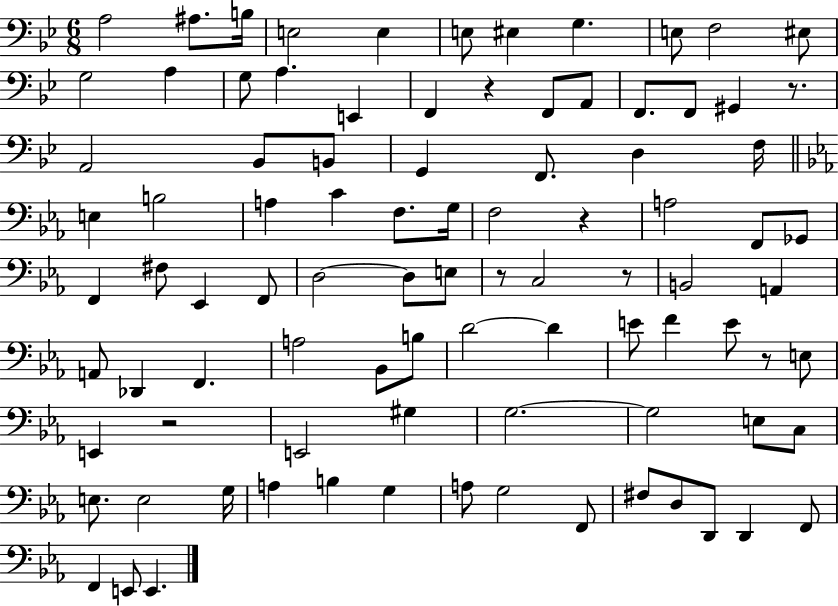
X:1
T:
M:6/8
L:1/8
K:Bb clef=bass
A,4 ^A,3/2 =B,/2 | =E,4 =E,2 | =E, ^E,2 G,3 | =E, F,4 ^E, |
G,4 A,2 | G, A,3 =E,,2 | F,,2 z2 F,, A,, | F,,3/2 F,, ^G,,2 z3/2 |
A,,4 B,, =B,, | G,,2 F,,3/2 D,2 F,/2 ||
K:Cm clef=bass
=E,2 =B,4 | =A,2 C2 F,3/2 G,/2 | F,4 z2 | =A,4 F,, _G,, |
F,,2 ^F, E,,2 =F,, | D,4- D, =E, | z C,4 z | =B,,4 =A,,2 |
=A,, _D,,2 F,,3 | =A,4 B,, =B, | D4- D2 | =E F2 =E z =E, |
=E,,2 z4 | =E,,4 ^G,2 | G,6- | G,4 =E, C, |
=E,3/2 =E,4 G,/2 | =A,2 =B,2 G,2 | =A, G,4 F,, | ^F, D, D,, D,,2 =F,, |
F,,2 =E,, =E,,3 |]